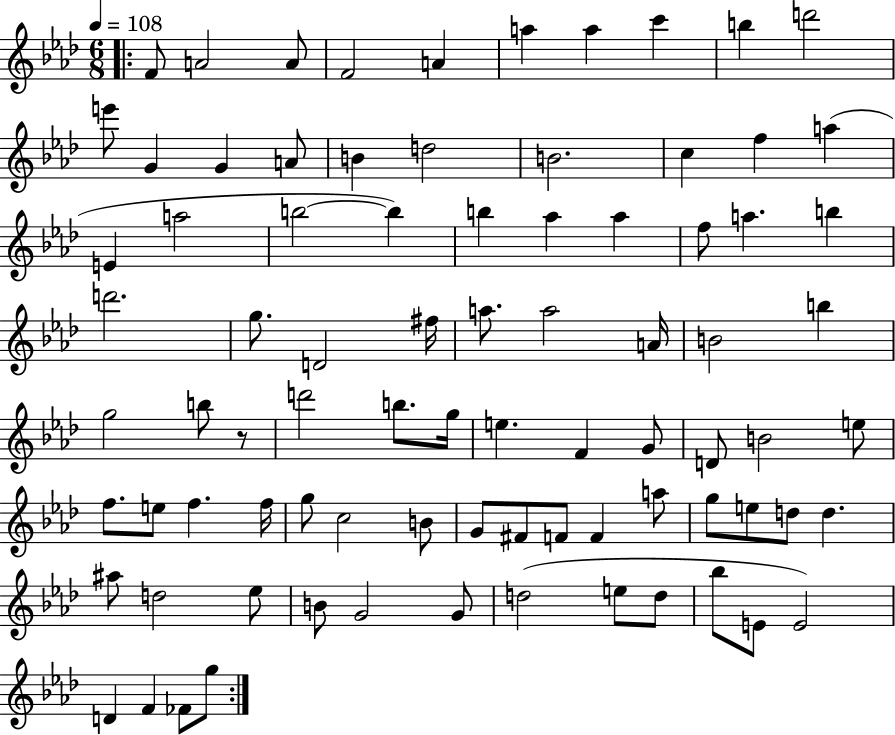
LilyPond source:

{
  \clef treble
  \numericTimeSignature
  \time 6/8
  \key aes \major
  \tempo 4 = 108
  \repeat volta 2 { \bar ".|:" f'8 a'2 a'8 | f'2 a'4 | a''4 a''4 c'''4 | b''4 d'''2 | \break e'''8 g'4 g'4 a'8 | b'4 d''2 | b'2. | c''4 f''4 a''4( | \break e'4 a''2 | b''2~ b''4) | b''4 aes''4 aes''4 | f''8 a''4. b''4 | \break d'''2. | g''8. d'2 fis''16 | a''8. a''2 a'16 | b'2 b''4 | \break g''2 b''8 r8 | d'''2 b''8. g''16 | e''4. f'4 g'8 | d'8 b'2 e''8 | \break f''8. e''8 f''4. f''16 | g''8 c''2 b'8 | g'8 fis'8 f'8 f'4 a''8 | g''8 e''8 d''8 d''4. | \break ais''8 d''2 ees''8 | b'8 g'2 g'8 | d''2( e''8 d''8 | bes''8 e'8 e'2) | \break d'4 f'4 fes'8 g''8 | }
}